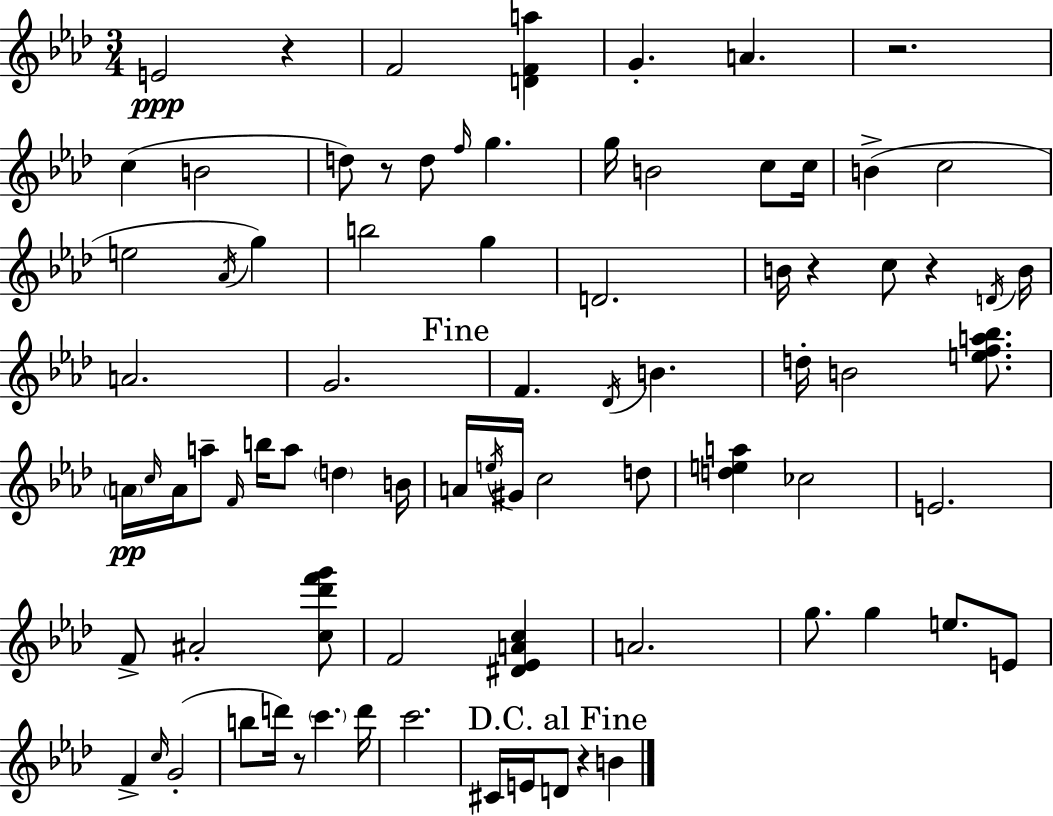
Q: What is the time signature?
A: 3/4